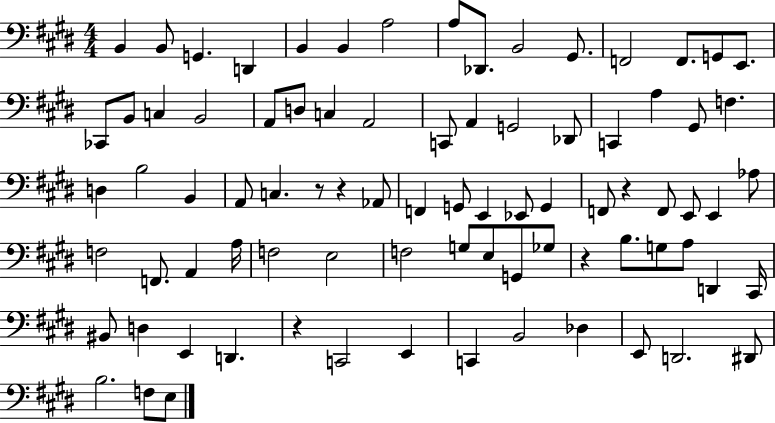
{
  \clef bass
  \numericTimeSignature
  \time 4/4
  \key e \major
  b,4 b,8 g,4. d,4 | b,4 b,4 a2 | a8 des,8. b,2 gis,8. | f,2 f,8. g,8 e,8. | \break ces,8 b,8 c4 b,2 | a,8 d8 c4 a,2 | c,8 a,4 g,2 des,8 | c,4 a4 gis,8 f4. | \break d4 b2 b,4 | a,8 c4. r8 r4 aes,8 | f,4 g,8 e,4 ees,8 g,4 | f,8 r4 f,8 e,8 e,4 aes8 | \break f2 f,8. a,4 a16 | f2 e2 | f2 g8 e8 g,8 ges8 | r4 b8. g8 a8 d,4 cis,16 | \break bis,8 d4 e,4 d,4. | r4 c,2 e,4 | c,4 b,2 des4 | e,8 d,2. dis,8 | \break b2. f8 e8 | \bar "|."
}